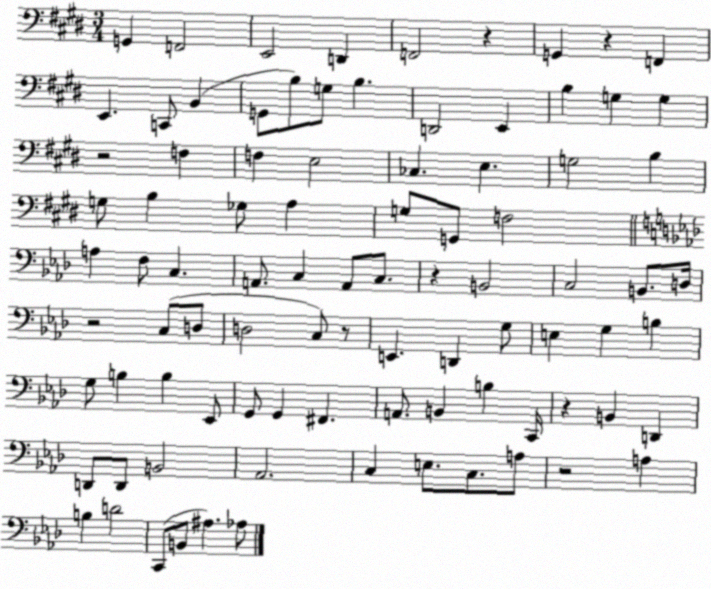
X:1
T:
M:3/4
L:1/8
K:E clef=bass
=G,,2 =F,,4 | E,,4 =D,,2 | =F,,4 z2 | =G,,2 z2 =F,,2 |
E,,3 =C,, (B,,2 | =G,, B,) =G, B,3 | =D,,4 E,,2 | B,2 =G,2 =G,2 |
z4 =F,2 | =F,2 E,4 | _C,3 E,3 | =G,4 B,2 |
=G, B,2 _G, A,2 | =G, =G,, =F,4 ||
K:Ab clef=bass
=A,2 F, C,3 | =A,,3/2 C,2 =A,, C,3/2 | z2 =B,,4 | C,4 =B,,3/2 =D,/2 |
z4 (C, =D, | =D,4 C,) z | =E,,3 =D,,2 G, | =E,2 G,2 =B,2 |
G, =B,2 =B,2 E,, | G,, G,,2 ^F,,3 | =A,,3/2 =B,,2 =B,2 C,,/2 | z2 =B,,2 =D,,2 |
=D,, =D,, =B,,4 | A,,6 | C,2 =E,3/2 C,3/2 =A, | z4 =A,2 |
=B,2 =D4 | (C,, =B,, ^A,3) _A, |]